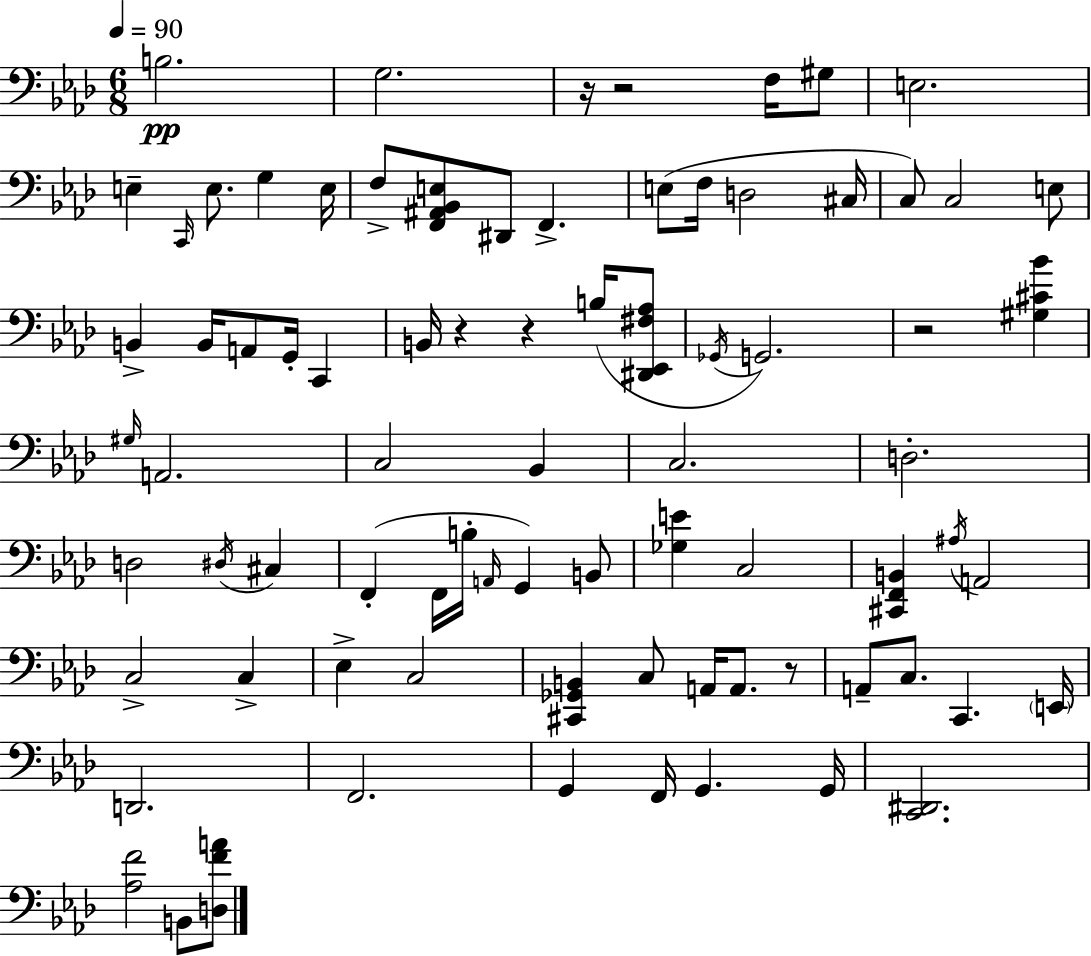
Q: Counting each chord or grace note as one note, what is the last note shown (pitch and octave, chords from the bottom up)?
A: [D3,F4,A4]